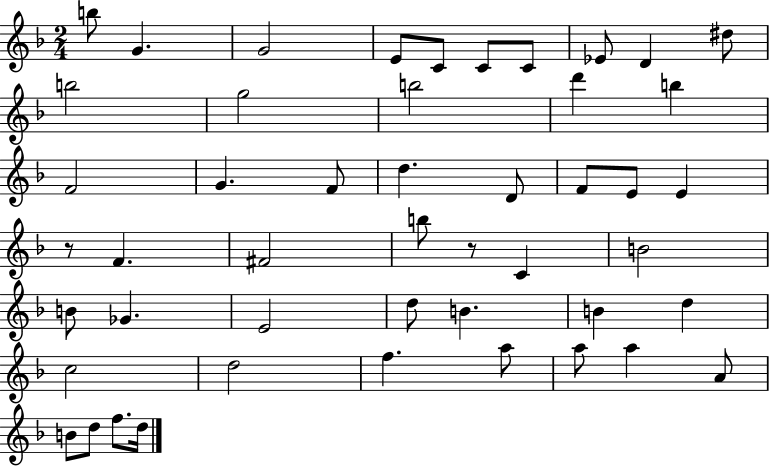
{
  \clef treble
  \numericTimeSignature
  \time 2/4
  \key f \major
  b''8 g'4. | g'2 | e'8 c'8 c'8 c'8 | ees'8 d'4 dis''8 | \break b''2 | g''2 | b''2 | d'''4 b''4 | \break f'2 | g'4. f'8 | d''4. d'8 | f'8 e'8 e'4 | \break r8 f'4. | fis'2 | b''8 r8 c'4 | b'2 | \break b'8 ges'4. | e'2 | d''8 b'4. | b'4 d''4 | \break c''2 | d''2 | f''4. a''8 | a''8 a''4 a'8 | \break b'8 d''8 f''8. d''16 | \bar "|."
}